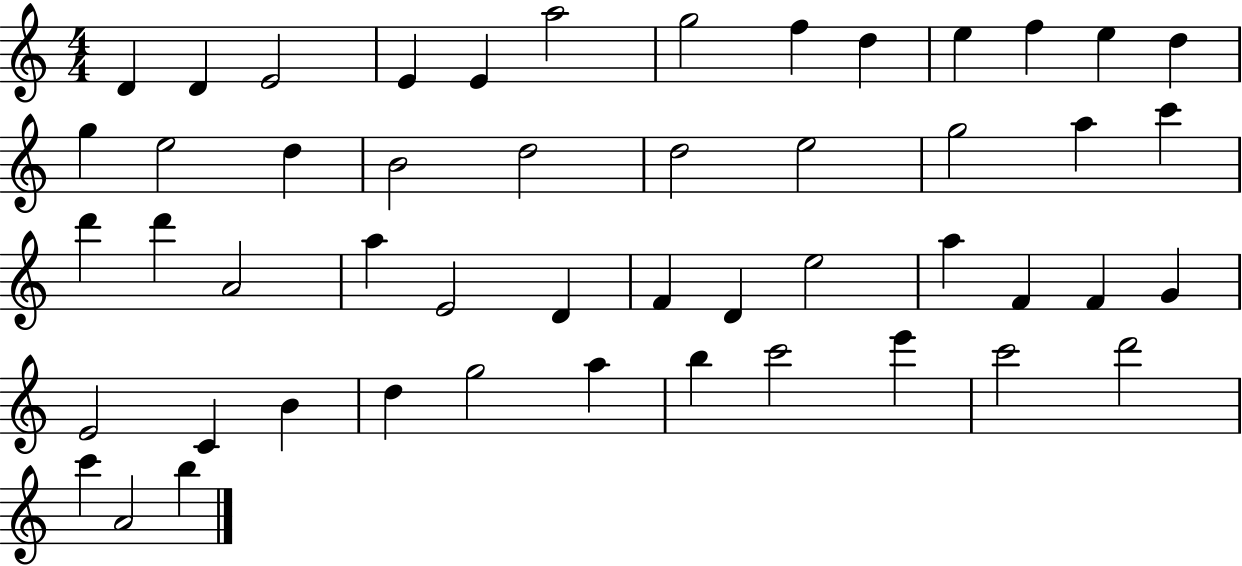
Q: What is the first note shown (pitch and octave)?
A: D4